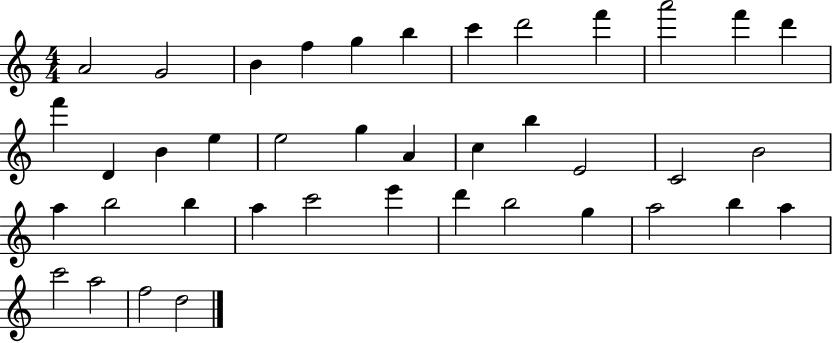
{
  \clef treble
  \numericTimeSignature
  \time 4/4
  \key c \major
  a'2 g'2 | b'4 f''4 g''4 b''4 | c'''4 d'''2 f'''4 | a'''2 f'''4 d'''4 | \break f'''4 d'4 b'4 e''4 | e''2 g''4 a'4 | c''4 b''4 e'2 | c'2 b'2 | \break a''4 b''2 b''4 | a''4 c'''2 e'''4 | d'''4 b''2 g''4 | a''2 b''4 a''4 | \break c'''2 a''2 | f''2 d''2 | \bar "|."
}